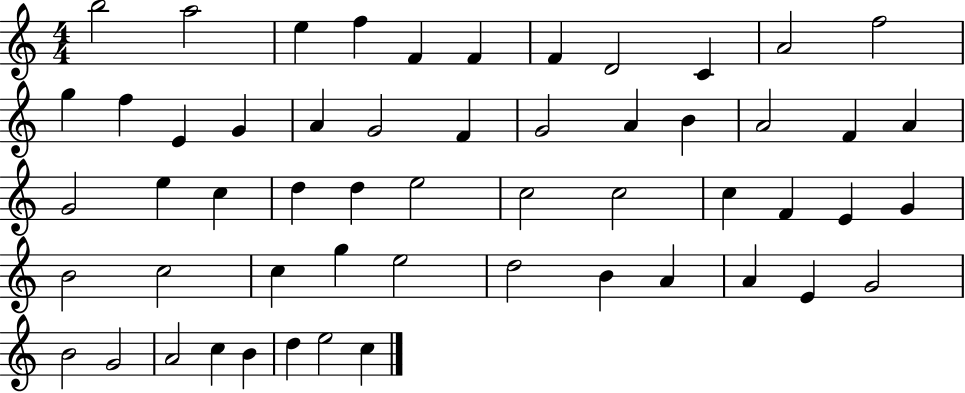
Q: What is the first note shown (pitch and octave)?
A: B5